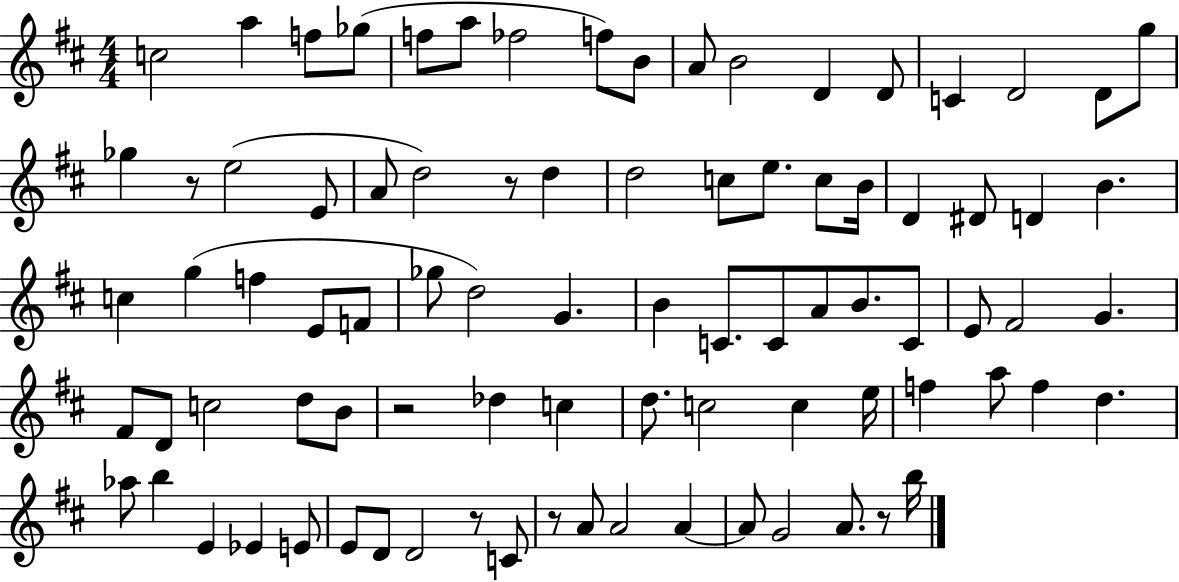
X:1
T:
M:4/4
L:1/8
K:D
=c4 a2 =f (_g | =f a _f4 =f) B | A B4 D2 D | =C2 D4 D g |
_g2 z (e4 E | A d4) z d2 | d4 =c e3/2 =c B/2 | D2 ^D =D2 B3 |
=c2 (g2 =f2 E =F | _g d4) =G3 | B2 =C3/2 =C A B3/2 =C | E F4 G3 |
F D =c4 d B | z4 _d2 =c2 | d3/2 =c4 =c2 e/2 | =f2 a =f2 d3 |
_a b2 E2 _E2 =E | E D D4 z =C | z A A4 A2- | A G4 A3/2 z b/2 |]